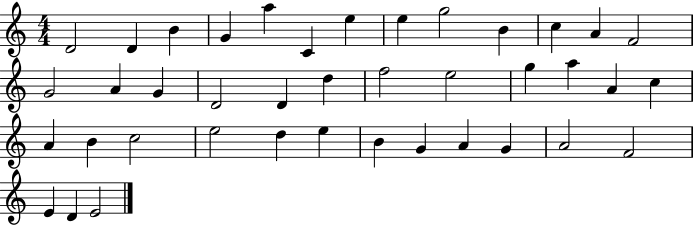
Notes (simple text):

D4/h D4/q B4/q G4/q A5/q C4/q E5/q E5/q G5/h B4/q C5/q A4/q F4/h G4/h A4/q G4/q D4/h D4/q D5/q F5/h E5/h G5/q A5/q A4/q C5/q A4/q B4/q C5/h E5/h D5/q E5/q B4/q G4/q A4/q G4/q A4/h F4/h E4/q D4/q E4/h